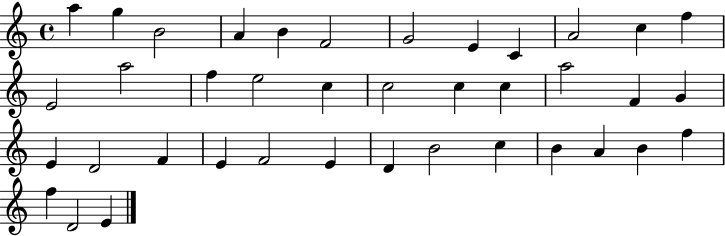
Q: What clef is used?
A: treble